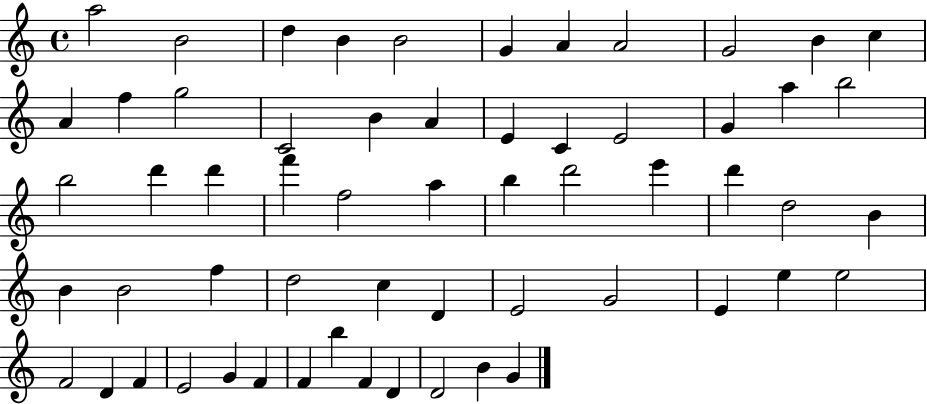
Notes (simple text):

A5/h B4/h D5/q B4/q B4/h G4/q A4/q A4/h G4/h B4/q C5/q A4/q F5/q G5/h C4/h B4/q A4/q E4/q C4/q E4/h G4/q A5/q B5/h B5/h D6/q D6/q F6/q F5/h A5/q B5/q D6/h E6/q D6/q D5/h B4/q B4/q B4/h F5/q D5/h C5/q D4/q E4/h G4/h E4/q E5/q E5/h F4/h D4/q F4/q E4/h G4/q F4/q F4/q B5/q F4/q D4/q D4/h B4/q G4/q